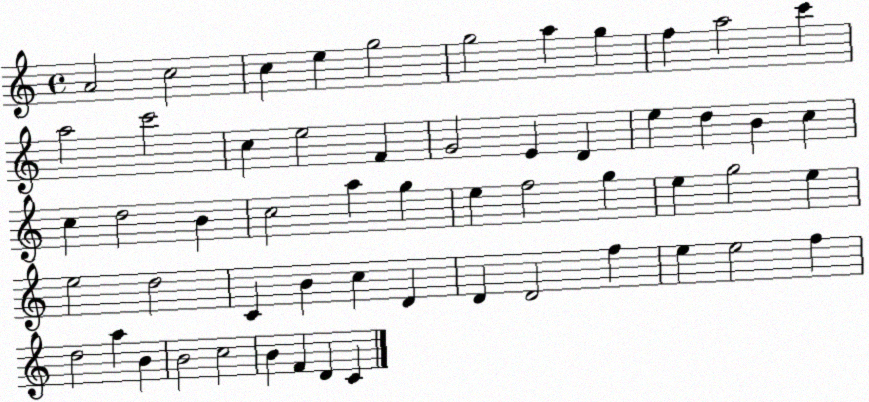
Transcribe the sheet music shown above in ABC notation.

X:1
T:
M:C
L:1/8
K:C
A4 c4 | c2 e2 g4 | g4 a2 g2 | f2 a4 c'2 |
a4 c'4 | c2 e4 F2 | G4 E2 D2 | e2 d2 B2 c2 |
c2 d4 B2 | c4 a2 g2 | e2 f4 g2 | e2 g4 e2 |
e4 d4 | C2 B2 c2 D2 | D2 D4 f2 | e2 e4 f2 |
d4 a2 B2 | B4 c4 | B2 F2 D2 C2 |]